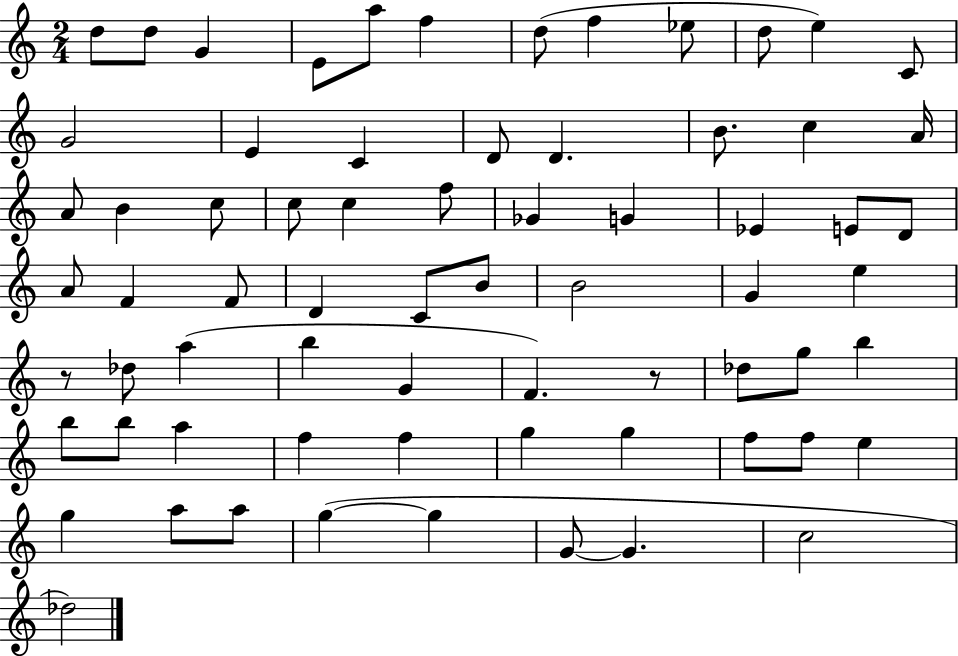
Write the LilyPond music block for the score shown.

{
  \clef treble
  \numericTimeSignature
  \time 2/4
  \key c \major
  d''8 d''8 g'4 | e'8 a''8 f''4 | d''8( f''4 ees''8 | d''8 e''4) c'8 | \break g'2 | e'4 c'4 | d'8 d'4. | b'8. c''4 a'16 | \break a'8 b'4 c''8 | c''8 c''4 f''8 | ges'4 g'4 | ees'4 e'8 d'8 | \break a'8 f'4 f'8 | d'4 c'8 b'8 | b'2 | g'4 e''4 | \break r8 des''8 a''4( | b''4 g'4 | f'4.) r8 | des''8 g''8 b''4 | \break b''8 b''8 a''4 | f''4 f''4 | g''4 g''4 | f''8 f''8 e''4 | \break g''4 a''8 a''8 | g''4~( g''4 | g'8~ g'4. | c''2 | \break des''2) | \bar "|."
}